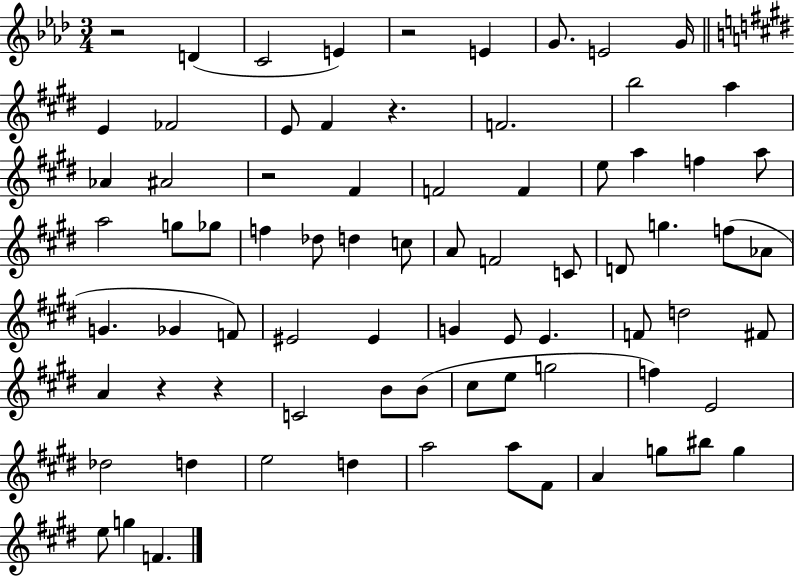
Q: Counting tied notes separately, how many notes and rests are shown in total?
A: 77